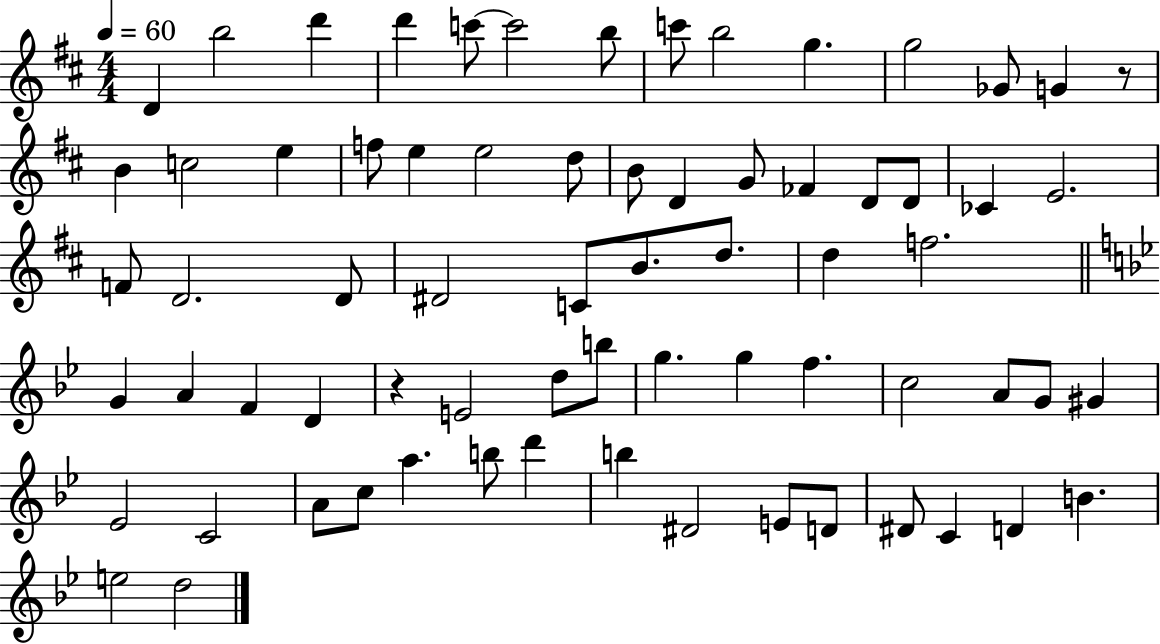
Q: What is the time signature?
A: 4/4